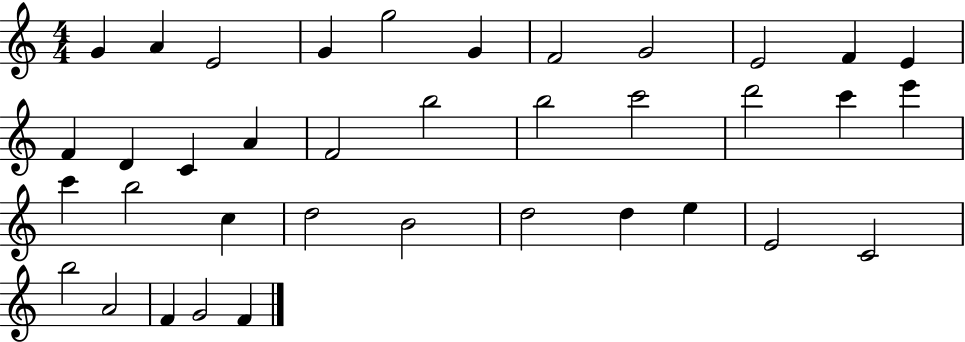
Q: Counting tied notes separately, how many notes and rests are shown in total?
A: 37